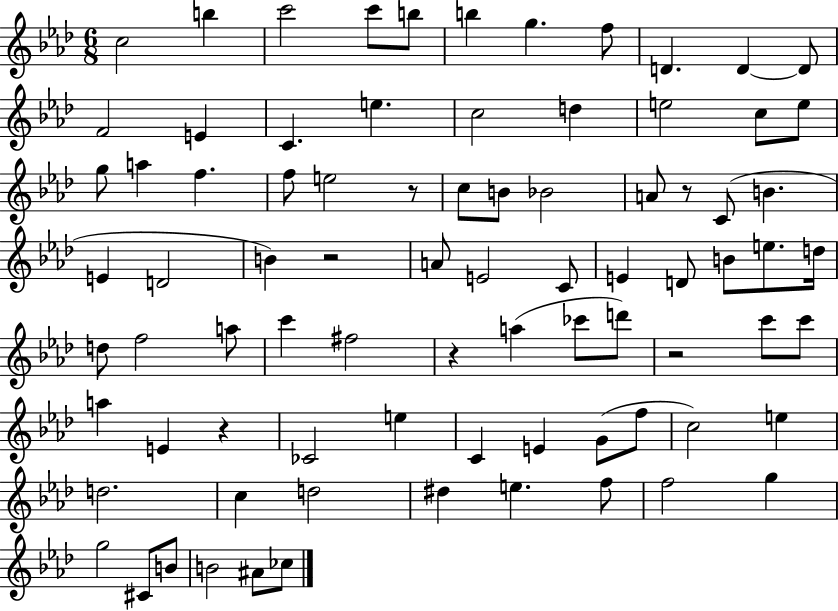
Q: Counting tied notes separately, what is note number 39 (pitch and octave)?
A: D4